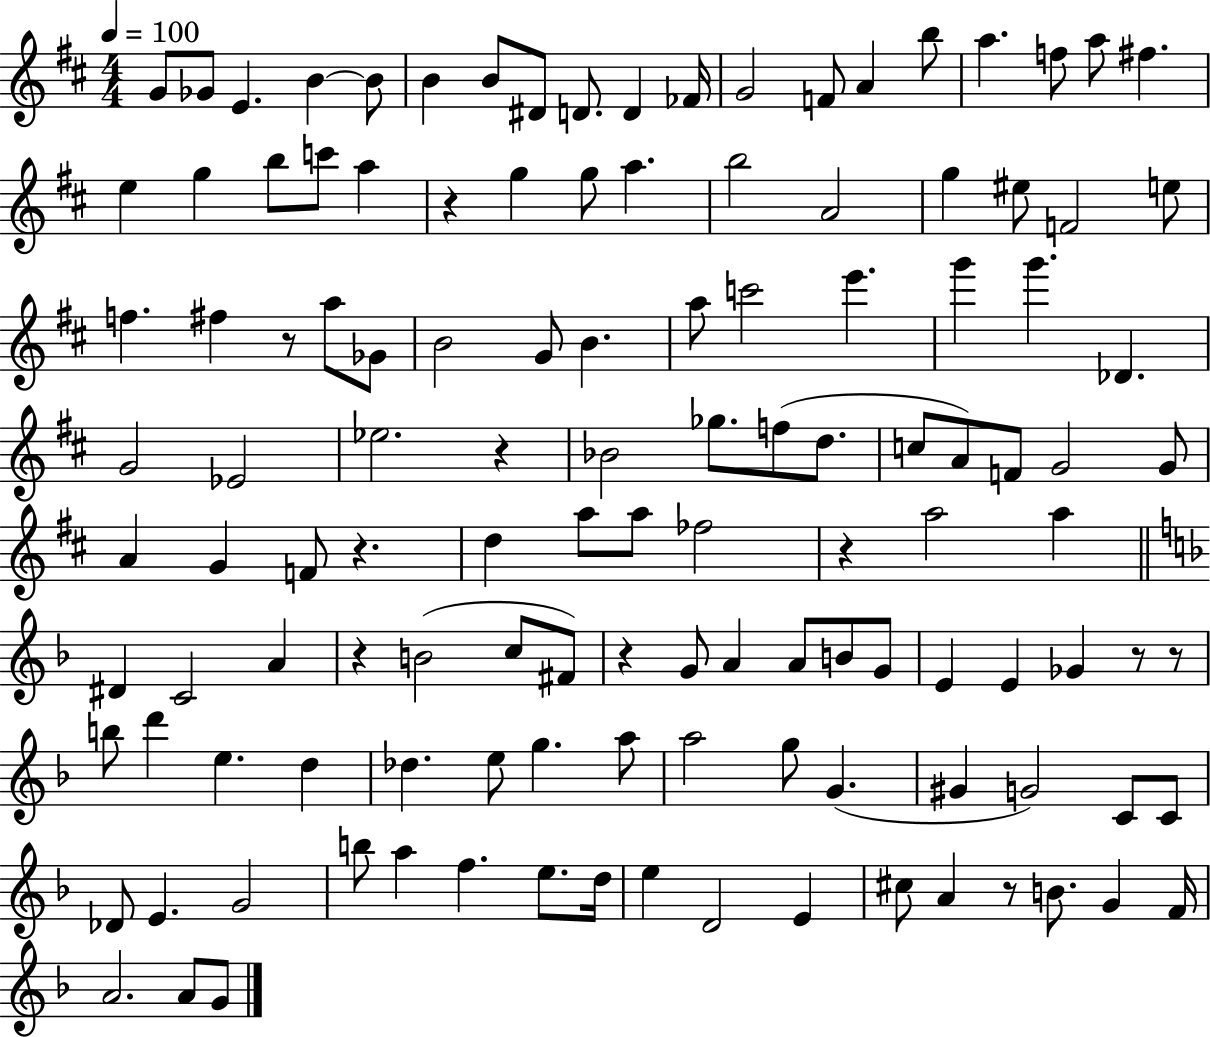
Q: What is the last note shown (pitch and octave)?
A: G4